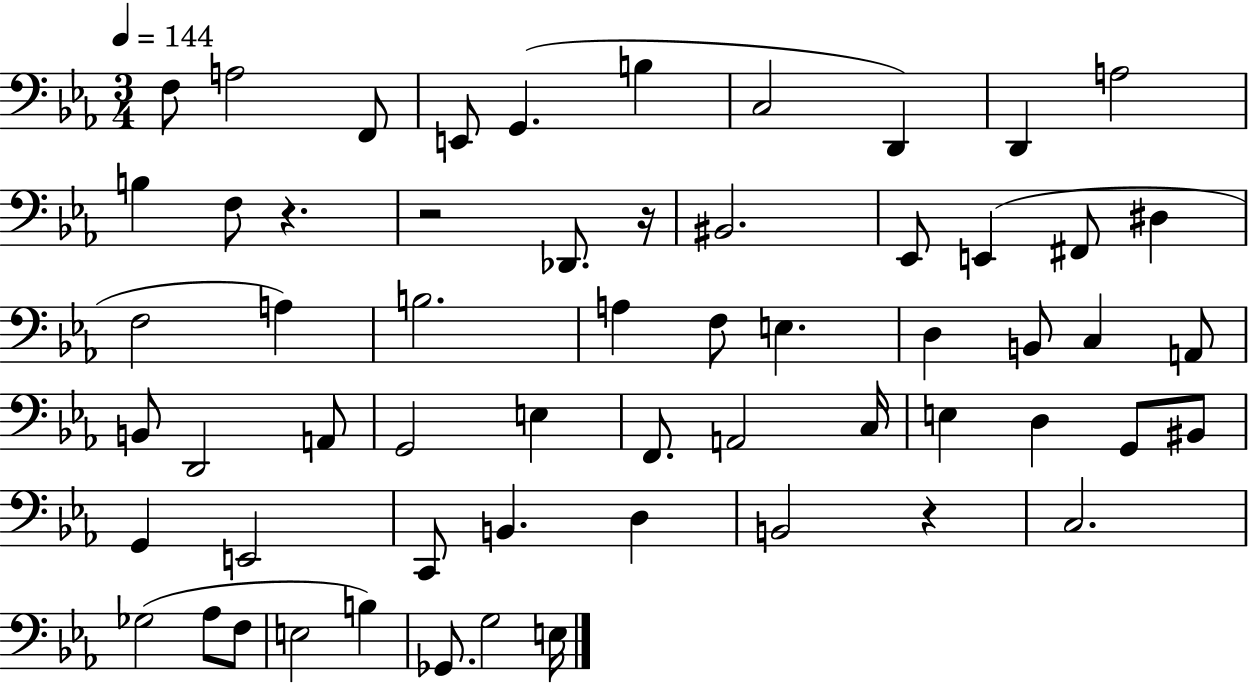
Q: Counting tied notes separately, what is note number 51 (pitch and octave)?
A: E3